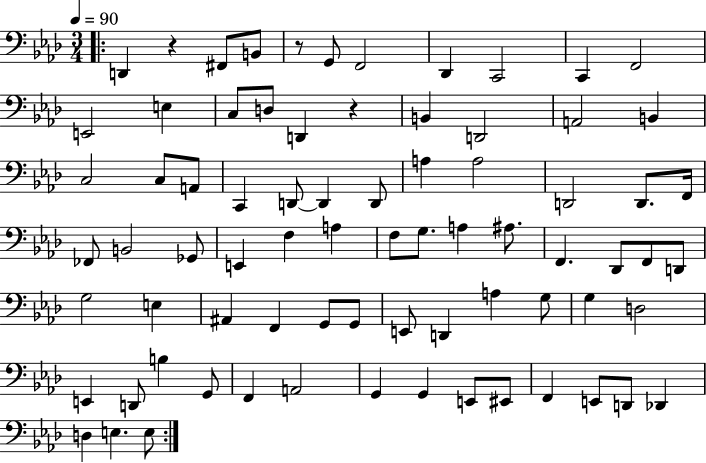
{
  \clef bass
  \numericTimeSignature
  \time 3/4
  \key aes \major
  \tempo 4 = 90
  \repeat volta 2 { \bar ".|:" d,4 r4 fis,8 b,8 | r8 g,8 f,2 | des,4 c,2 | c,4 f,2 | \break e,2 e4 | c8 d8 d,4 r4 | b,4 d,2 | a,2 b,4 | \break c2 c8 a,8 | c,4 d,8~ d,4 d,8 | a4 a2 | d,2 d,8. f,16 | \break fes,8 b,2 ges,8 | e,4 f4 a4 | f8 g8. a4 ais8. | f,4. des,8 f,8 d,8 | \break g2 e4 | ais,4 f,4 g,8 g,8 | e,8 d,4 a4 g8 | g4 d2 | \break e,4 d,8 b4 g,8 | f,4 a,2 | g,4 g,4 e,8 eis,8 | f,4 e,8 d,8 des,4 | \break d4 e4. e8 | }
}